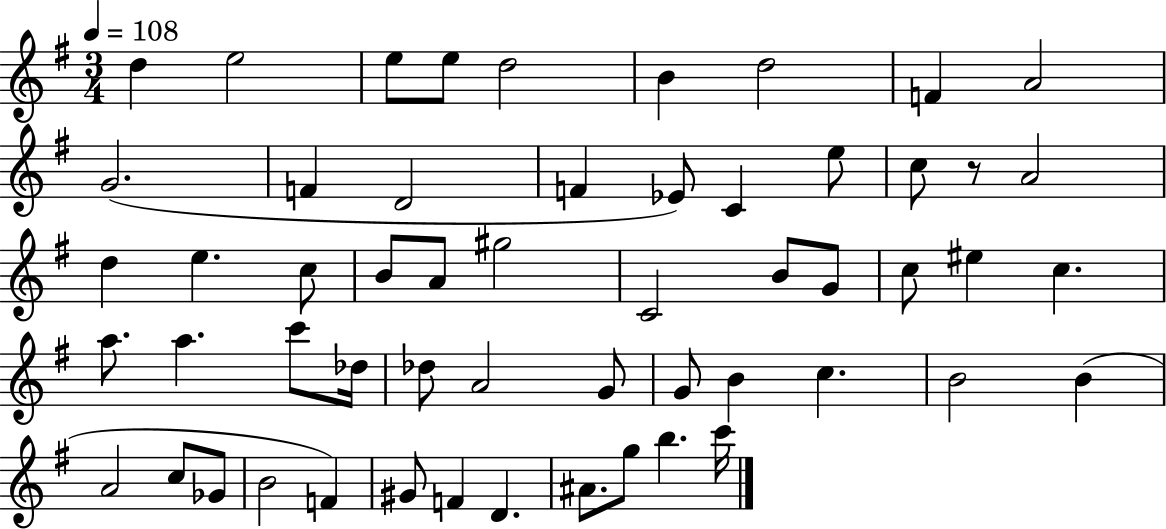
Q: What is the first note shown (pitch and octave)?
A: D5